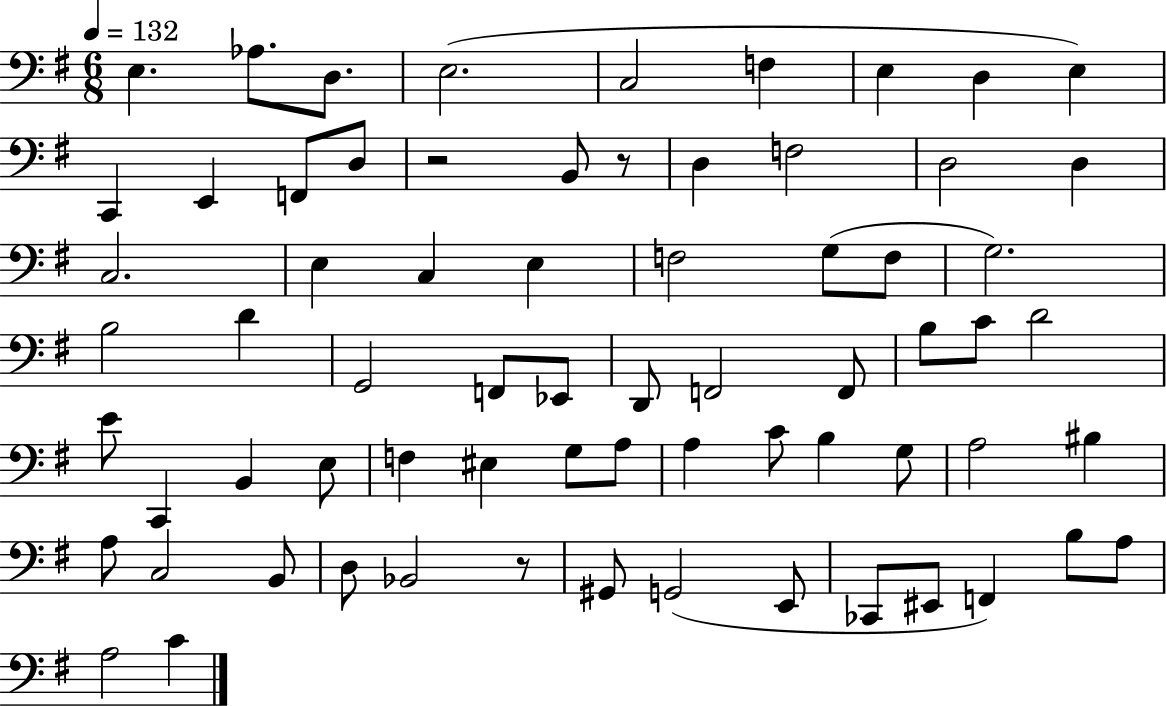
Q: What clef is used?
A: bass